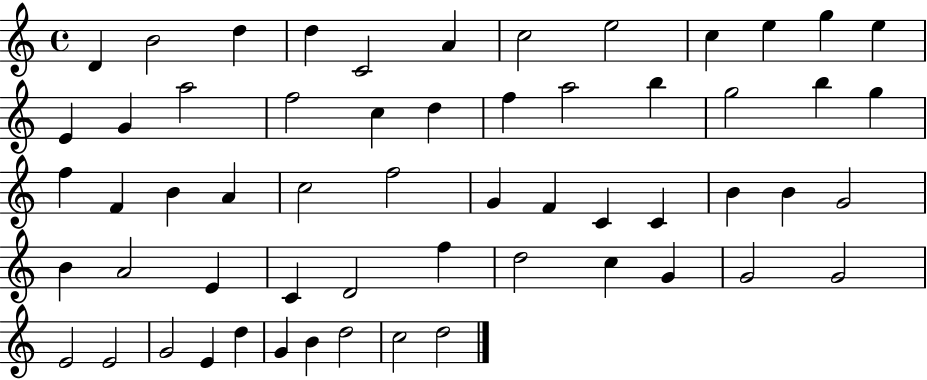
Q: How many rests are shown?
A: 0